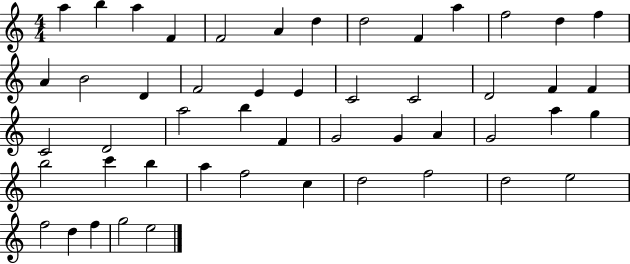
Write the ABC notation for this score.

X:1
T:
M:4/4
L:1/8
K:C
a2 b2 a2 F2 | F4 A2 d2 | d4 F2 a2 | f4 d2 f2 |
A2 B4 D2 | F4 E2 E2 | C4 C4 | D4 F2 F2 |
C4 D4 | a4 b2 F2 | G4 G2 A2 | G4 a2 g2 |
b4 c'2 b2 | a2 f4 c2 | d4 f4 | d4 e4 |
f4 d2 f2 | g4 e4 |]